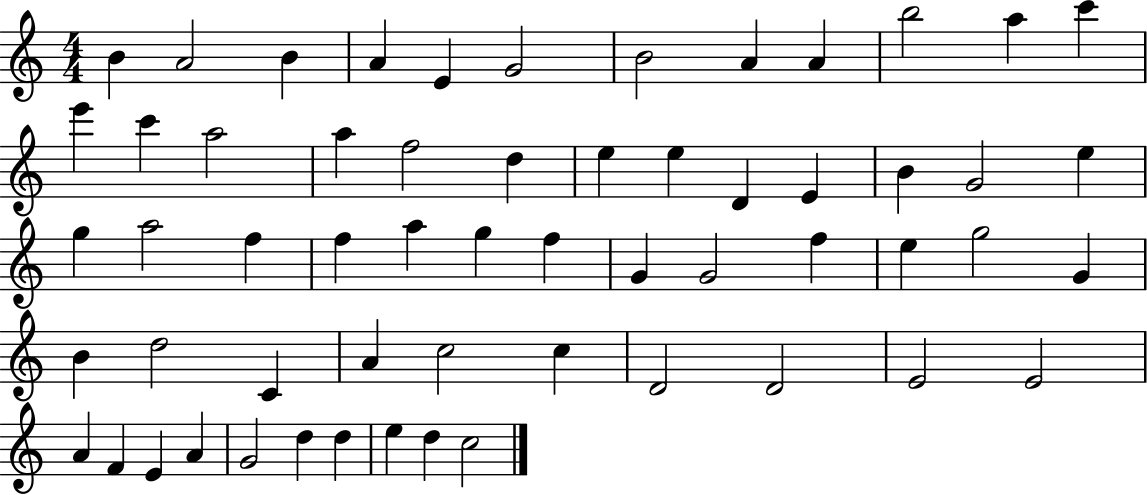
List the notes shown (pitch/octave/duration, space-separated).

B4/q A4/h B4/q A4/q E4/q G4/h B4/h A4/q A4/q B5/h A5/q C6/q E6/q C6/q A5/h A5/q F5/h D5/q E5/q E5/q D4/q E4/q B4/q G4/h E5/q G5/q A5/h F5/q F5/q A5/q G5/q F5/q G4/q G4/h F5/q E5/q G5/h G4/q B4/q D5/h C4/q A4/q C5/h C5/q D4/h D4/h E4/h E4/h A4/q F4/q E4/q A4/q G4/h D5/q D5/q E5/q D5/q C5/h